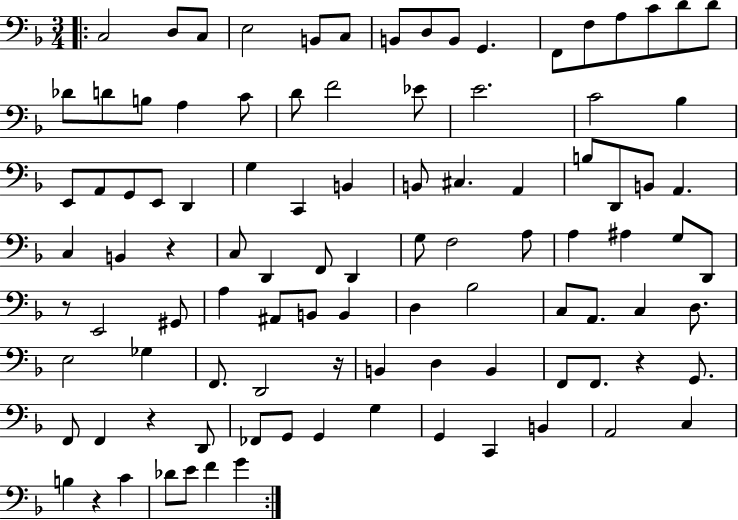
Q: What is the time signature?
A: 3/4